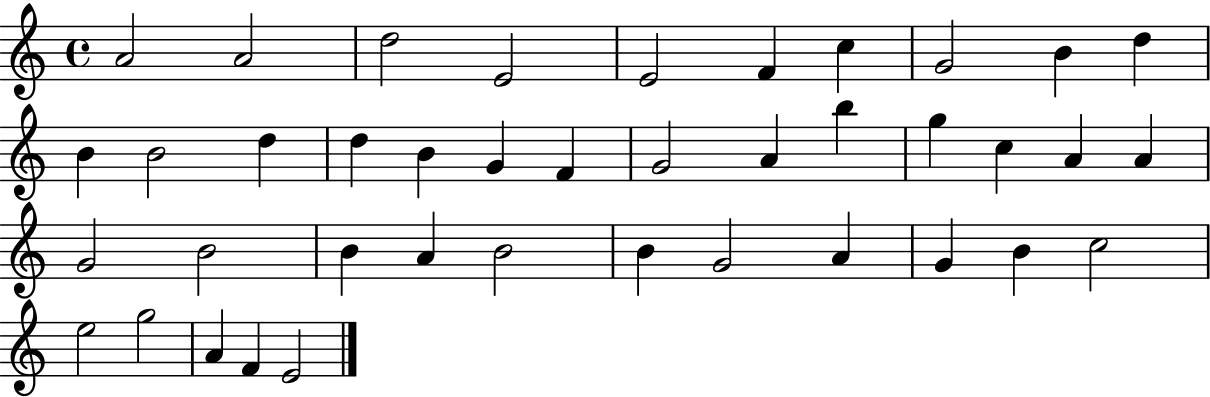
A4/h A4/h D5/h E4/h E4/h F4/q C5/q G4/h B4/q D5/q B4/q B4/h D5/q D5/q B4/q G4/q F4/q G4/h A4/q B5/q G5/q C5/q A4/q A4/q G4/h B4/h B4/q A4/q B4/h B4/q G4/h A4/q G4/q B4/q C5/h E5/h G5/h A4/q F4/q E4/h